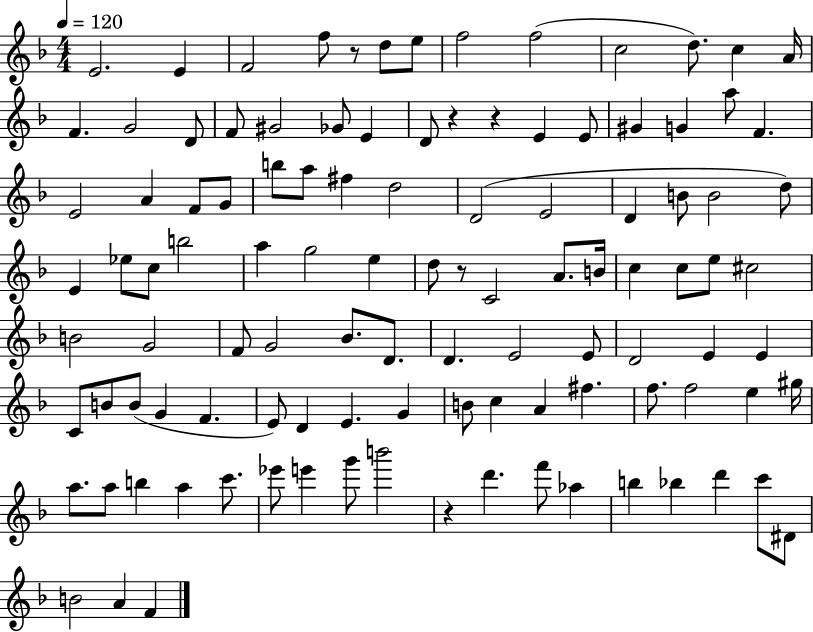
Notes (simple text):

E4/h. E4/q F4/h F5/e R/e D5/e E5/e F5/h F5/h C5/h D5/e. C5/q A4/s F4/q. G4/h D4/e F4/e G#4/h Gb4/e E4/q D4/e R/q R/q E4/q E4/e G#4/q G4/q A5/e F4/q. E4/h A4/q F4/e G4/e B5/e A5/e F#5/q D5/h D4/h E4/h D4/q B4/e B4/h D5/e E4/q Eb5/e C5/e B5/h A5/q G5/h E5/q D5/e R/e C4/h A4/e. B4/s C5/q C5/e E5/e C#5/h B4/h G4/h F4/e G4/h Bb4/e. D4/e. D4/q. E4/h E4/e D4/h E4/q E4/q C4/e B4/e B4/e G4/q F4/q. E4/e D4/q E4/q. G4/q B4/e C5/q A4/q F#5/q. F5/e. F5/h E5/q G#5/s A5/e. A5/e B5/q A5/q C6/e. Eb6/e E6/q G6/e B6/h R/q D6/q. F6/e Ab5/q B5/q Bb5/q D6/q C6/e D#4/e B4/h A4/q F4/q